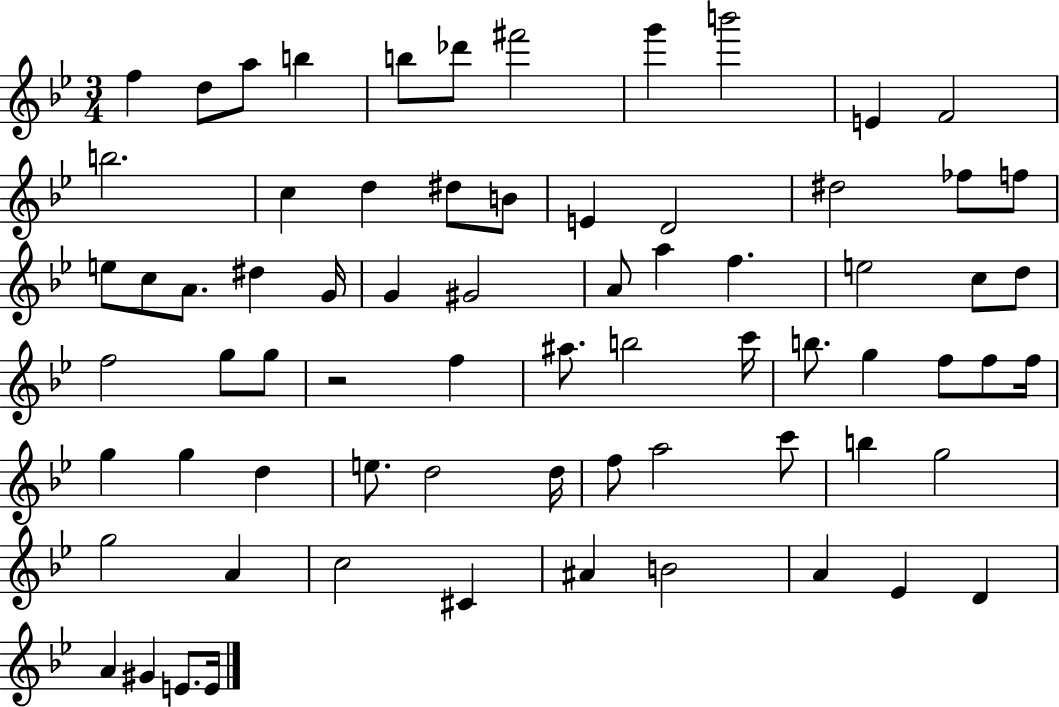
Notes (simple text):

F5/q D5/e A5/e B5/q B5/e Db6/e F#6/h G6/q B6/h E4/q F4/h B5/h. C5/q D5/q D#5/e B4/e E4/q D4/h D#5/h Fb5/e F5/e E5/e C5/e A4/e. D#5/q G4/s G4/q G#4/h A4/e A5/q F5/q. E5/h C5/e D5/e F5/h G5/e G5/e R/h F5/q A#5/e. B5/h C6/s B5/e. G5/q F5/e F5/e F5/s G5/q G5/q D5/q E5/e. D5/h D5/s F5/e A5/h C6/e B5/q G5/h G5/h A4/q C5/h C#4/q A#4/q B4/h A4/q Eb4/q D4/q A4/q G#4/q E4/e. E4/s